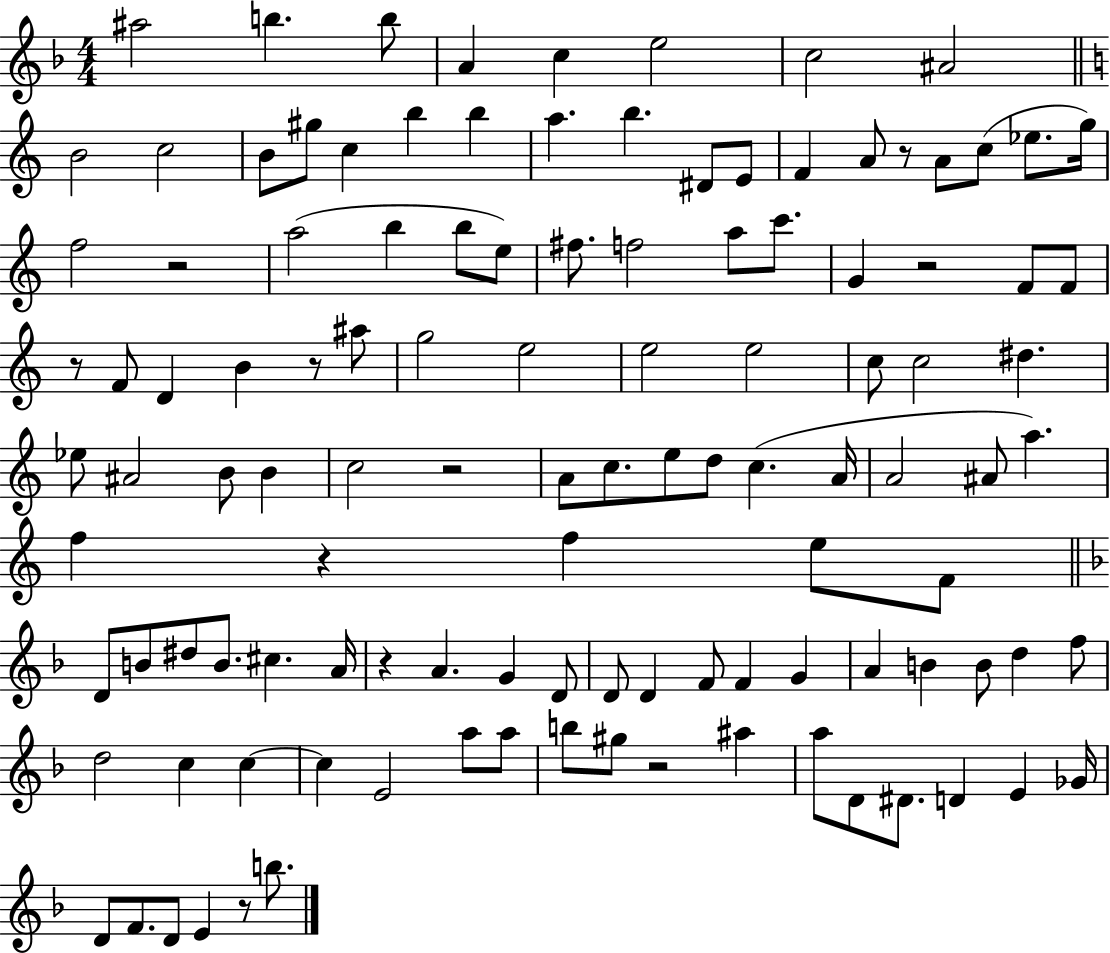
X:1
T:
M:4/4
L:1/8
K:F
^a4 =b3 =b | A2 c2 e4 | c4 ^A4 ||
K:Am
B4 c4 | B ^g c2 b2 b2 | a3 b3 ^D E | F2 A z A (c _e3/2 g/2) |
f4 z4 | (a4 b2 b e) | ^f3/2 =f4 a c'3/2 | G2 z4 F F |
z F D2 B2 z ^a | g4 e4 | e4 e4 | c c4 ^d3 |
_e ^A4 B B2 | c4 z4 | A c3/2 e d (c3 A/2 | A4 ^A =a3) |
f2 z2 f2 e F ||
K:F
D =B ^d =B3/2 ^c3 A/2 | z2 A3 G2 D | D D2 F F2 G2 | A2 =B2 =B d2 f |
d4 c2 c2- | c2 E4 a a | =b ^g z4 ^a2 | a D ^D3/2 =D2 E2 _G/2 |
D F3/2 D E2 z =b3/2 |]